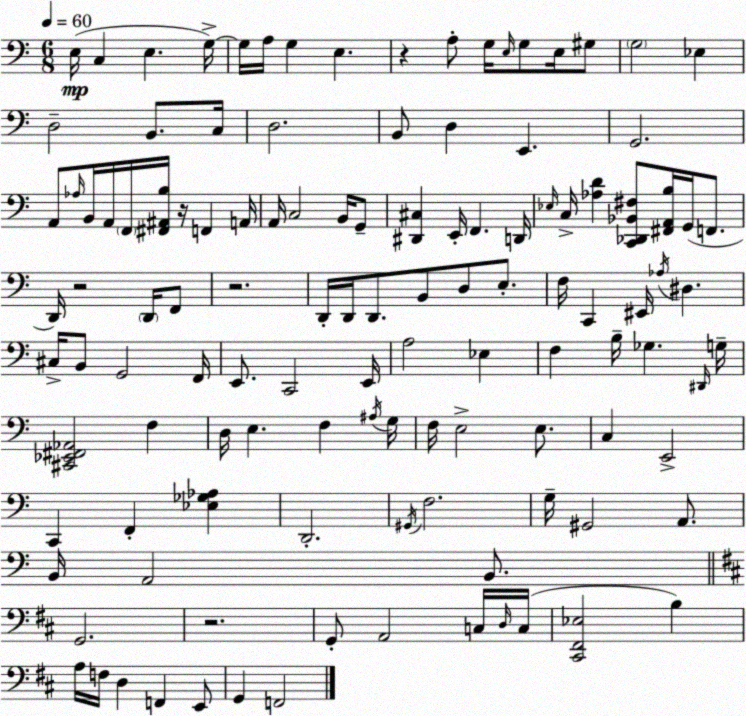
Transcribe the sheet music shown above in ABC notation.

X:1
T:
M:6/8
L:1/8
Q:1/4=60
K:C clef=bass
(!mp!E,/2 C,2 E,3 !accent!G,/2-) | G,/2 A,/2 G,2 E,3 | z2 .A, G,/2 {E,/2} G, E,/2 ^G, | G,4 _E,2 |
!tenuto!D,4 B,,3/2 C,/2 | D,6 | B,, D,2 E,,3 | G,,6 |
A,, {_A,/2} B,,/2 =A,,/2 F,,/2 [^F,,^A,,B,]/2 z/2 =F,,2 =A,,/2 | A,,/2 C,4 B,,/2 !tenuto!G,, | [^D,,^C,]2 .E,,/2 F,,3 =D,,/2 | {_E,/2} !accent!C,/2 [_A,D]2 [C,,_D,,_B,,^F,] [^F,,=A,,=B,]/2 (G,,/2 =F,,3/2 |
D,,/2) z4 D,,/2 F,, | z6 | .D,,/2 D,,/2 D,,3/2 B,, D, .E,3/2 | F,/2 C,,2 ^E,,/2 {/_A,/2} ^D,3 |
!accent!^C,/2 B,, G,,4 F,,/2 | E,,3/2 C,,4 E,,/2 | A,4 _E,2 | F,2 !tenuto!B,/2 _G,3 {^D,,/2} !tenuto!=G,/2 |
[^C,,_E,,^F,,_A,,]4 =F,2 | D,/2 E,3 F,2 {/^A,/2} G,/2 | F,/2 !accent!E,4 E,3/2 | C,2 !accent!E,,4 |
C,,2 .F,,2 [_E,_G,_A,]2 | .D,,6 | {/^G,,/2} F,6 | !tenuto!G,/2 ^G,,4 A,,3/2 |
B,,/2 A,,4 B,,3/2 ||
K:Bm clef=bass
G,,6 | z6 | .G,, A,,4 =C,/2 {D,/2} (=C,/2 | [C,,F,,_E,]4 B,2) |
A,/2 =F,/2 D,2 =F,,2 E,, | G,,2 =F,,4 |]